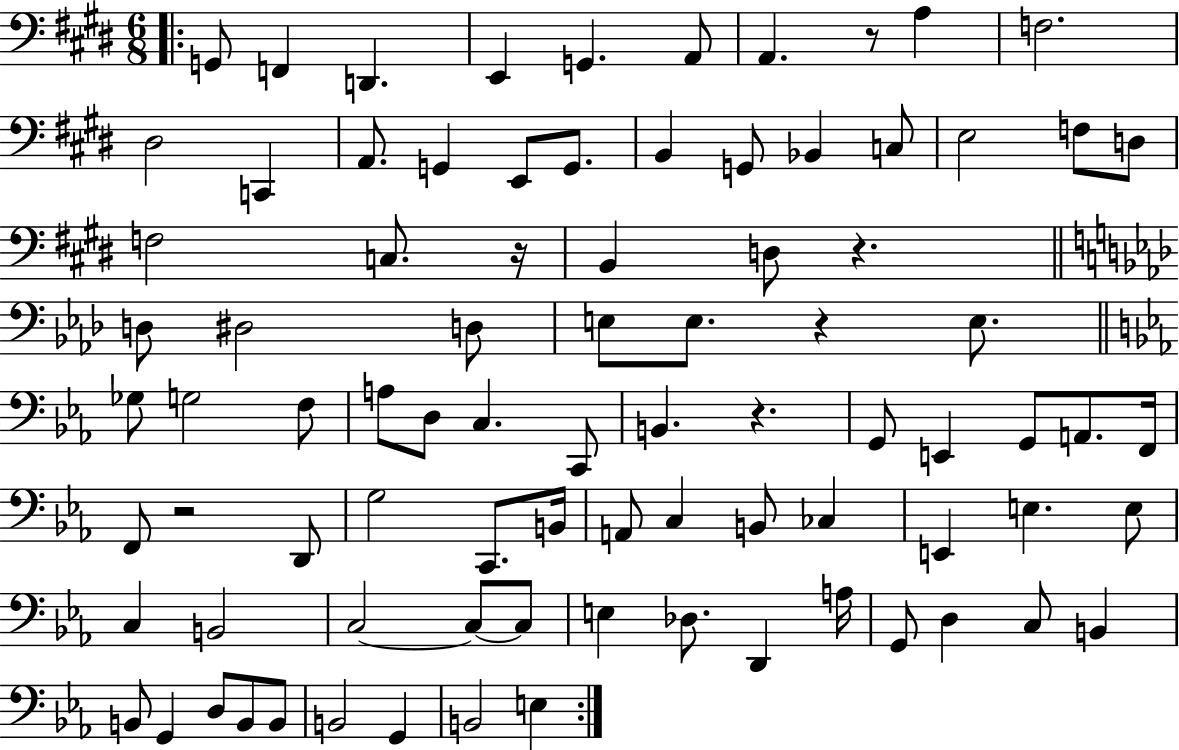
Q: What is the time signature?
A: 6/8